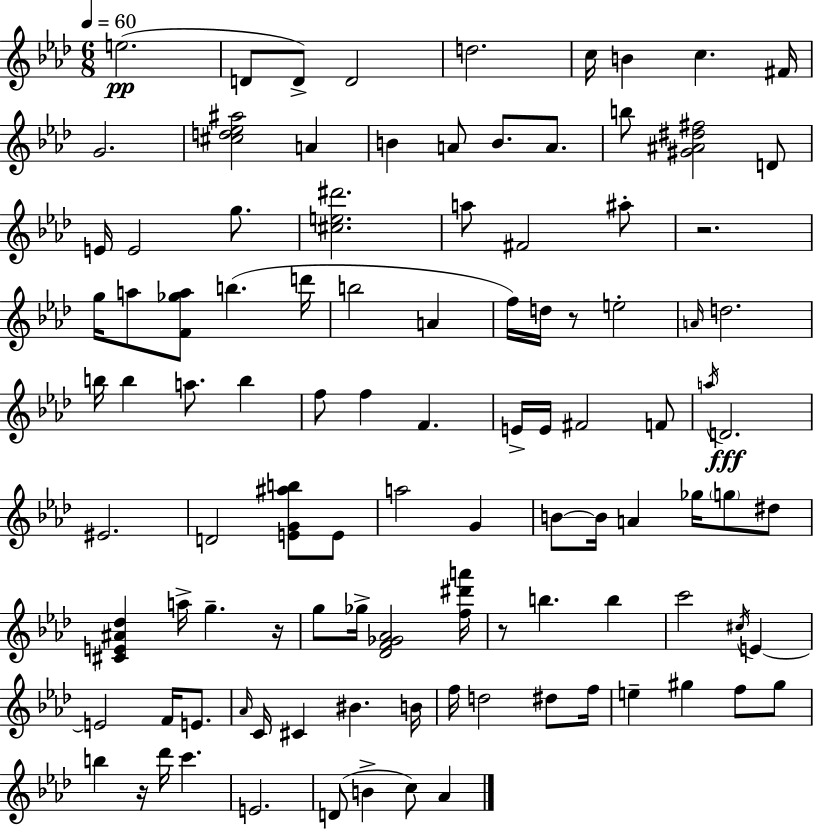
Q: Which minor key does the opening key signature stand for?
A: F minor